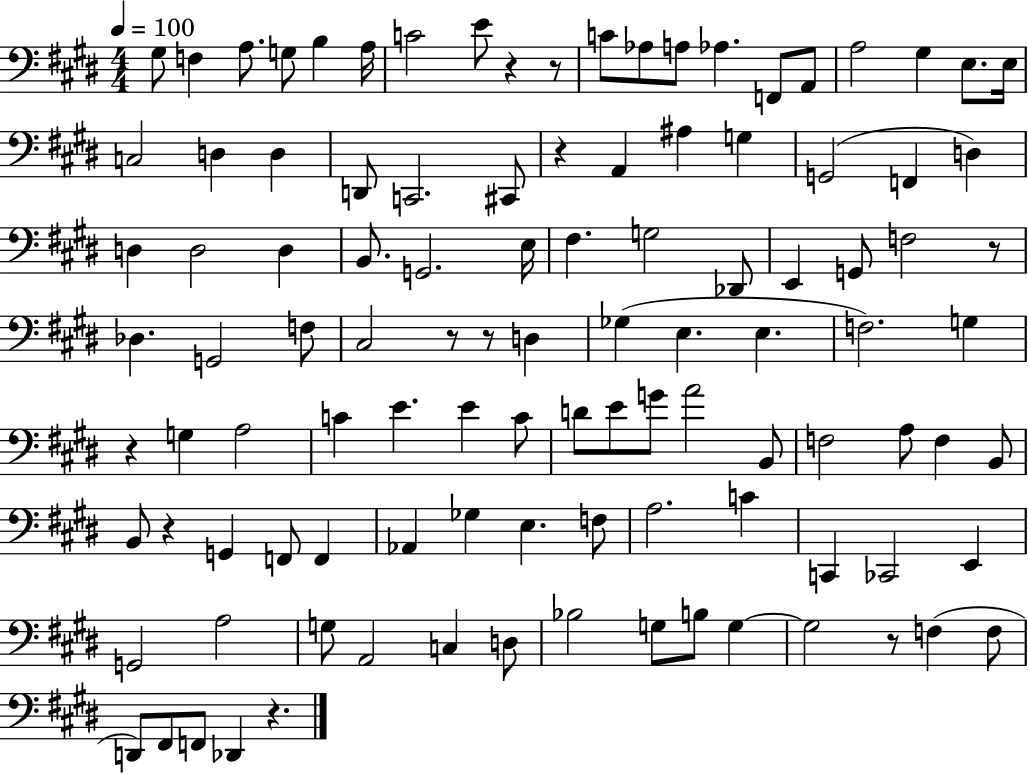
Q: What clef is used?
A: bass